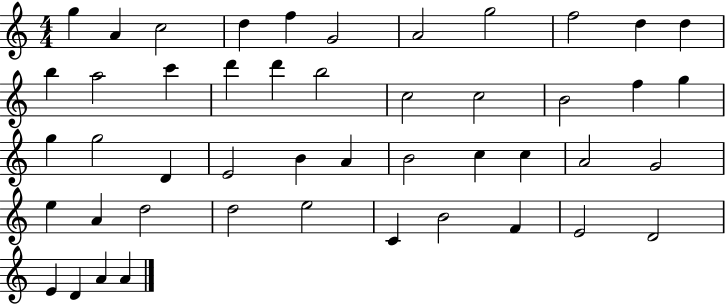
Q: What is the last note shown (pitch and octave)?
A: A4